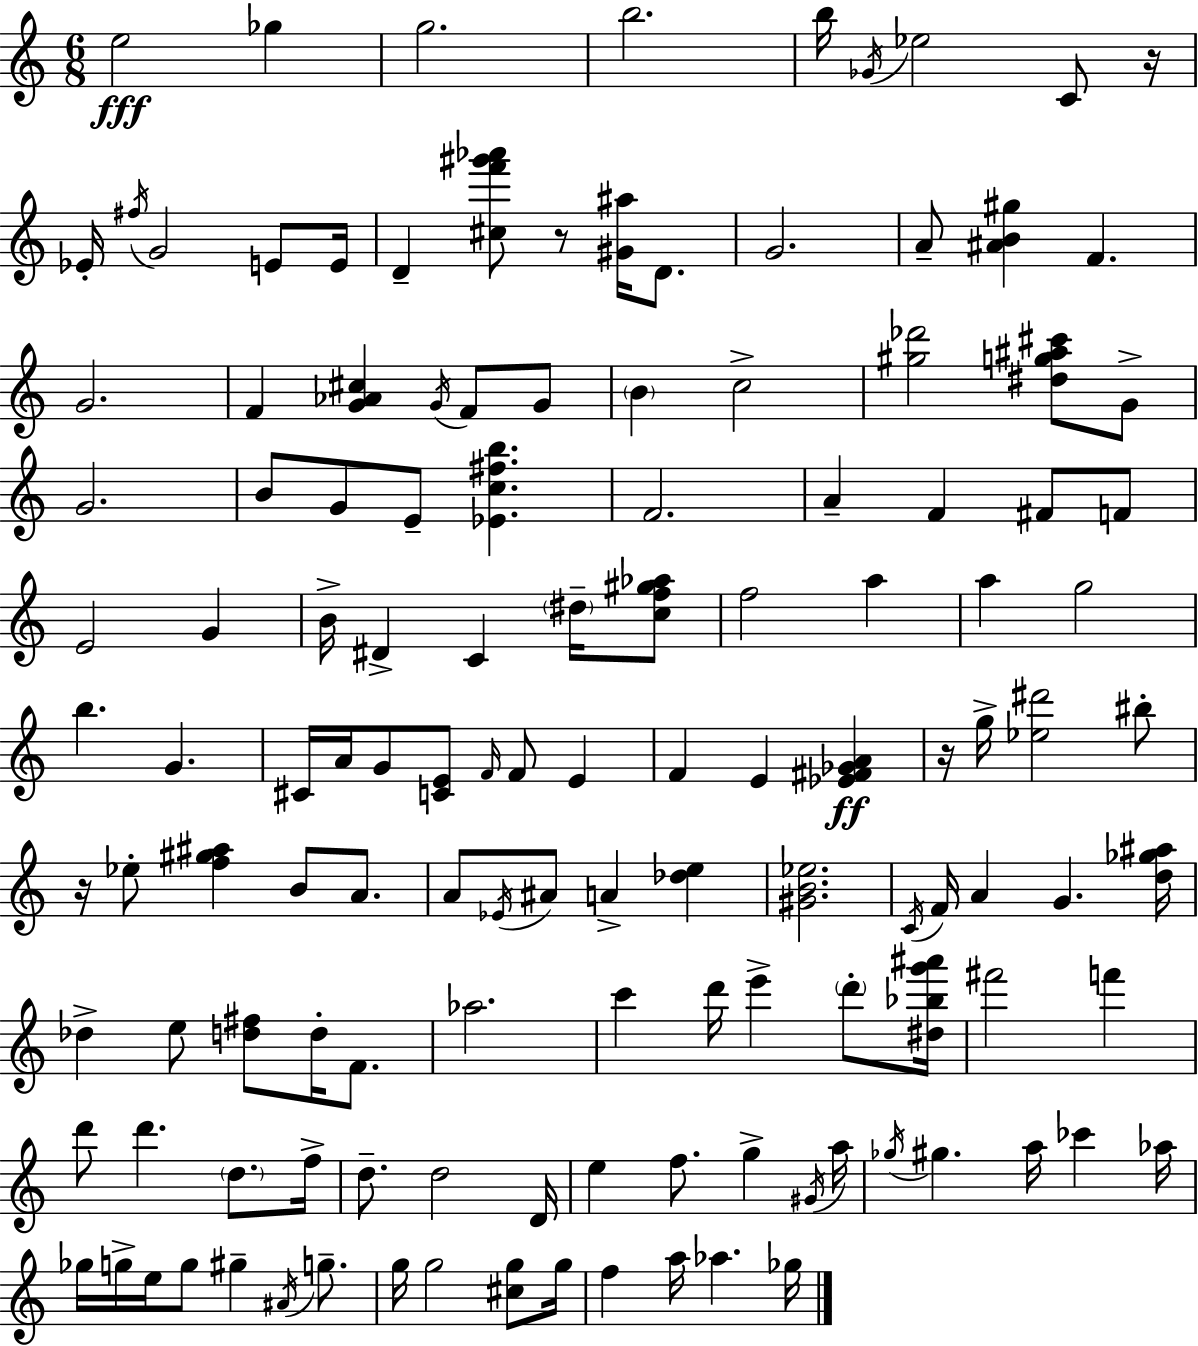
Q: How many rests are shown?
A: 4